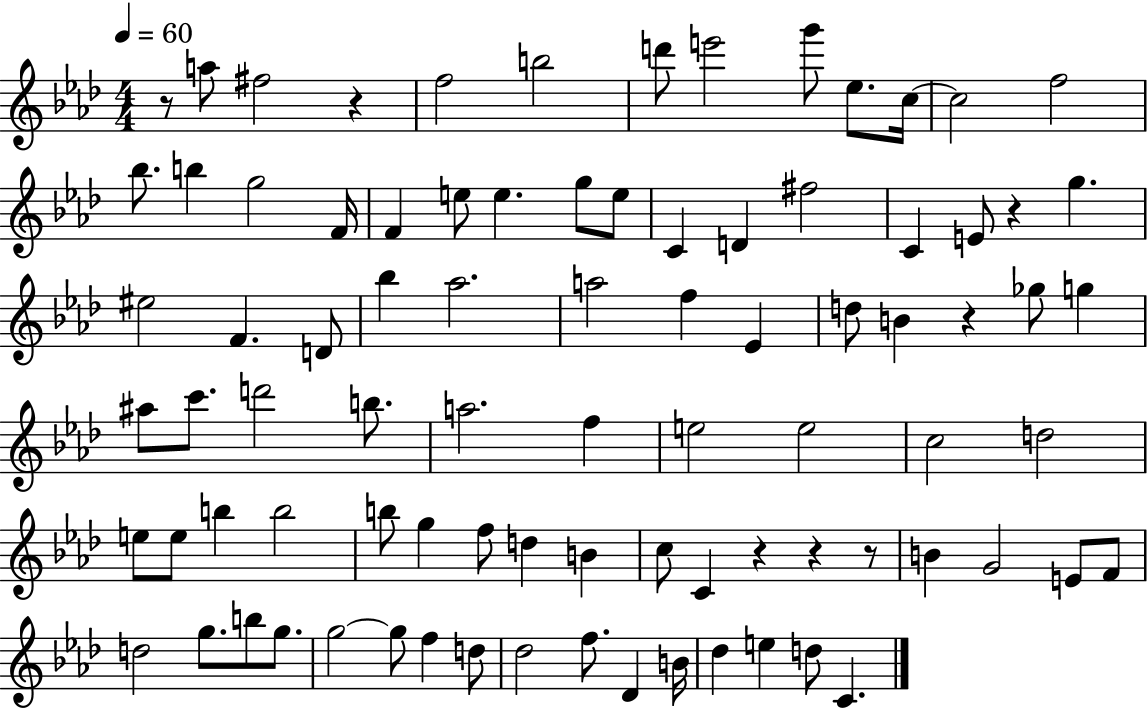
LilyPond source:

{
  \clef treble
  \numericTimeSignature
  \time 4/4
  \key aes \major
  \tempo 4 = 60
  r8 a''8 fis''2 r4 | f''2 b''2 | d'''8 e'''2 g'''8 ees''8. c''16~ | c''2 f''2 | \break bes''8. b''4 g''2 f'16 | f'4 e''8 e''4. g''8 e''8 | c'4 d'4 fis''2 | c'4 e'8 r4 g''4. | \break eis''2 f'4. d'8 | bes''4 aes''2. | a''2 f''4 ees'4 | d''8 b'4 r4 ges''8 g''4 | \break ais''8 c'''8. d'''2 b''8. | a''2. f''4 | e''2 e''2 | c''2 d''2 | \break e''8 e''8 b''4 b''2 | b''8 g''4 f''8 d''4 b'4 | c''8 c'4 r4 r4 r8 | b'4 g'2 e'8 f'8 | \break d''2 g''8. b''8 g''8. | g''2~ g''8 f''4 d''8 | des''2 f''8. des'4 b'16 | des''4 e''4 d''8 c'4. | \break \bar "|."
}